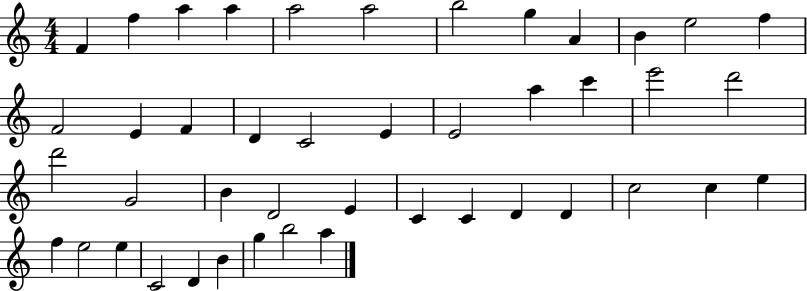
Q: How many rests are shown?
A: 0